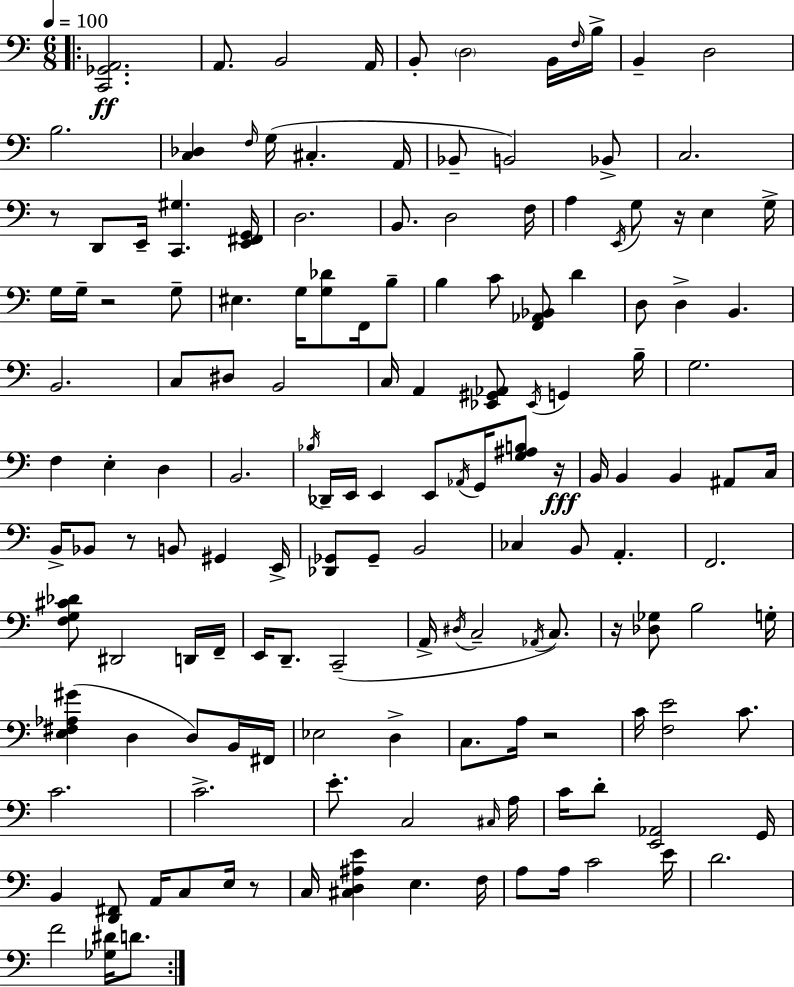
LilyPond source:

{
  \clef bass
  \numericTimeSignature
  \time 6/8
  \key c \major
  \tempo 4 = 100
  \repeat volta 2 { \bar ".|:" <c, ges, a,>2.\ff | a,8. b,2 a,16 | b,8-. \parenthesize d2 b,16 \grace { f16 } b16-> | b,4-- d2 | \break b2. | <c des>4 \grace { f16 }( g16 cis4.-. a,16 | bes,8-- b,2) bes,8-> | c2. | \break r8 d,8 e,16-- <c, gis>4. <e, fis, g,>16 | d2. | b,8. d2 f16 | a4 \acciaccatura { e,16 } g8 r16 e4 g16-> | \break g16 g16-- r2 g8-- | eis4. g16 <g des'>8 f,16 b8-- | b4 c'8 <f, aes, bes,>8 d'4 | d8 d4-> b,4. | \break b,2. | c8 dis8 b,2 | c16 a,4 <ees, gis, aes,>8 \acciaccatura { ees,16 } g,4 b16-- | g2. | \break f4 e4-. d4 | b,2. | \acciaccatura { bes16 } des,16-- e,16 e,4 e,8 \acciaccatura { aes,16 } g,16 <g ais b>8 r16\fff | b,16 b,4 b,4 ais,8 c16 | \break b,16-> bes,8 r8 b,8 gis,4 e,16-> | <des, ges,>8 ges,8-- b,2 | ces4 b,8 a,4.-. | f,2. | \break <f g cis' des'>8 dis,2 d,16 f,16-- | e,16 d,8.-- c,2--( | a,16-> \acciaccatura { dis16 } c2-- \acciaccatura { aes,16 } c8.) | r16 <des ges>8 b2 g16-. | \break <e fis aes gis'>4( d4 d8) b,16 fis,16 | ees2 d4-> | c8. a16 r2 | c'16 <f e'>2 c'8. | \break c'2. | c'2.-> | e'8.-. c2 \grace { cis16 } a16 | c'16 d'8-. <e, aes,>2 g,16 | \break b,4 <d, fis,>8 a,16 c8 e16 r8 | c16 <cis d ais e'>4 e4. f16 | a8 a16 c'2 e'16 | d'2. | \break f'2 <ges dis'>16 d'8. | }
}